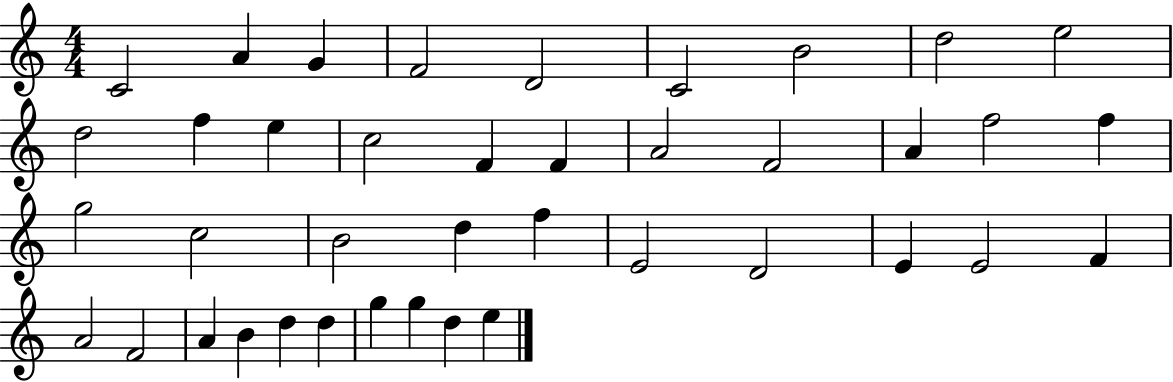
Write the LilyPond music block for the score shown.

{
  \clef treble
  \numericTimeSignature
  \time 4/4
  \key c \major
  c'2 a'4 g'4 | f'2 d'2 | c'2 b'2 | d''2 e''2 | \break d''2 f''4 e''4 | c''2 f'4 f'4 | a'2 f'2 | a'4 f''2 f''4 | \break g''2 c''2 | b'2 d''4 f''4 | e'2 d'2 | e'4 e'2 f'4 | \break a'2 f'2 | a'4 b'4 d''4 d''4 | g''4 g''4 d''4 e''4 | \bar "|."
}